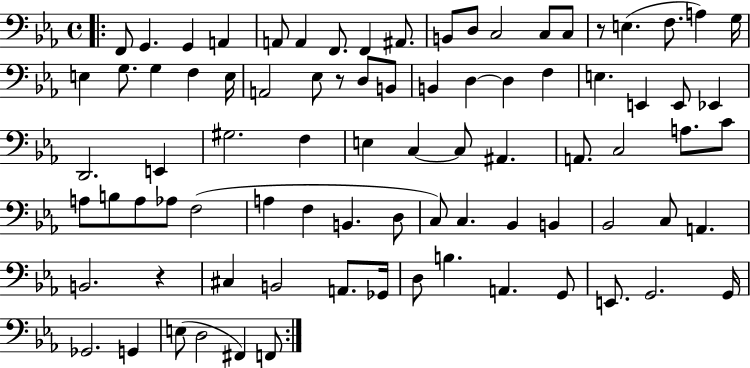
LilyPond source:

{
  \clef bass
  \time 4/4
  \defaultTimeSignature
  \key ees \major
  \repeat volta 2 { \bar ".|:" f,8 g,4. g,4 a,4 | a,8 a,4 f,8. f,4 ais,8. | b,8 d8 c2 c8 c8 | r8 e4.( f8. a4) g16 | \break e4 g8. g4 f4 e16 | a,2 ees8 r8 d8 b,8 | b,4 d4~ d4 f4 | e4. e,4 e,8 ees,4 | \break d,2. e,4 | gis2. f4 | e4 c4~ c8 ais,4. | a,8. c2 a8. c'8 | \break a8 b8 a8 aes8 f2( | a4 f4 b,4. d8 | c8) c4. bes,4 b,4 | bes,2 c8 a,4. | \break b,2. r4 | cis4 b,2 a,8. ges,16 | d8 b4. a,4. g,8 | e,8. g,2. g,16 | \break ges,2. g,4 | e8( d2 fis,4) f,8 | }
}